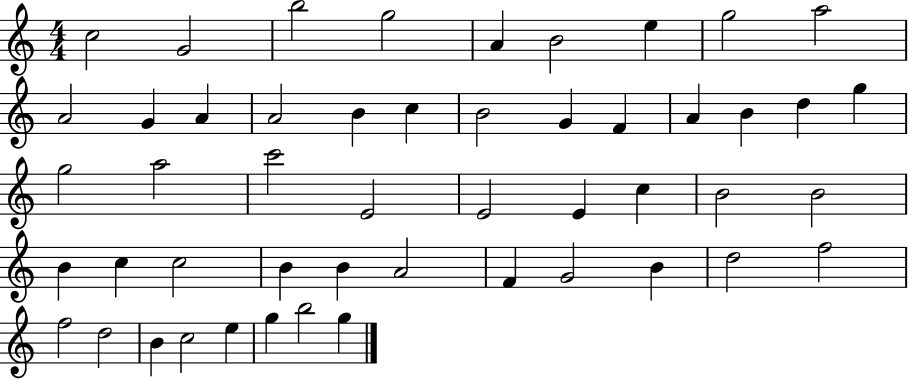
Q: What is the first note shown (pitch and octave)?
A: C5